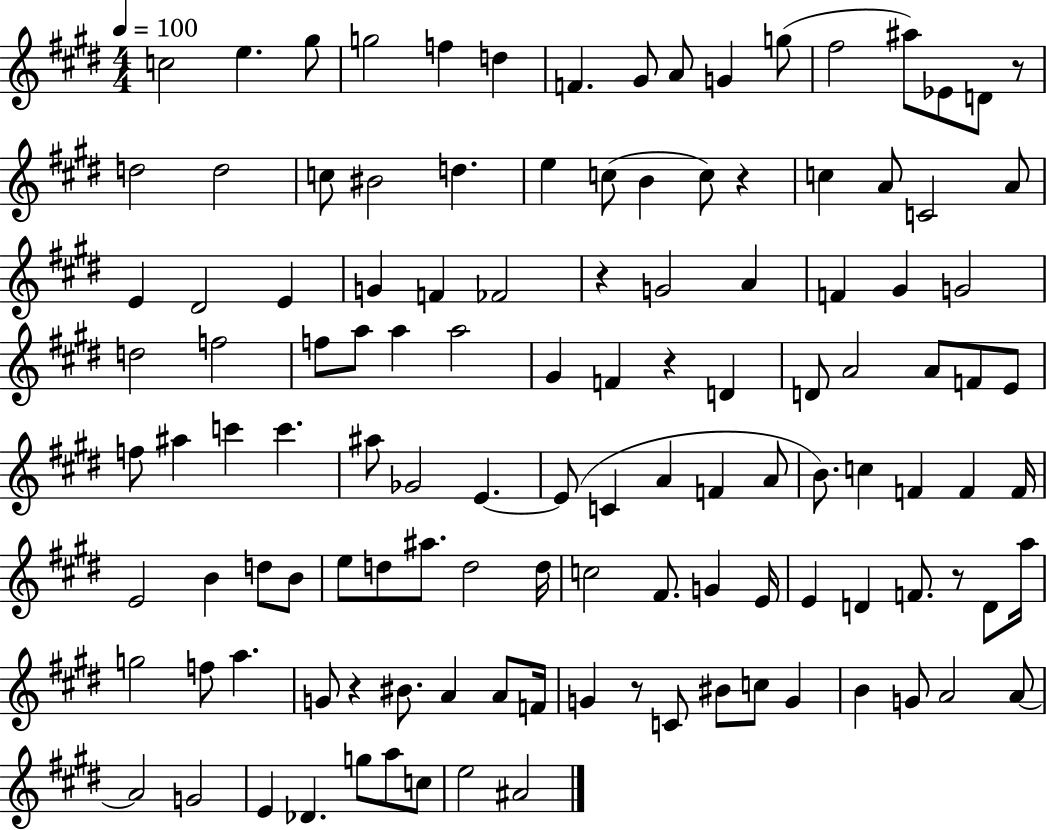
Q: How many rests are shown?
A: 7